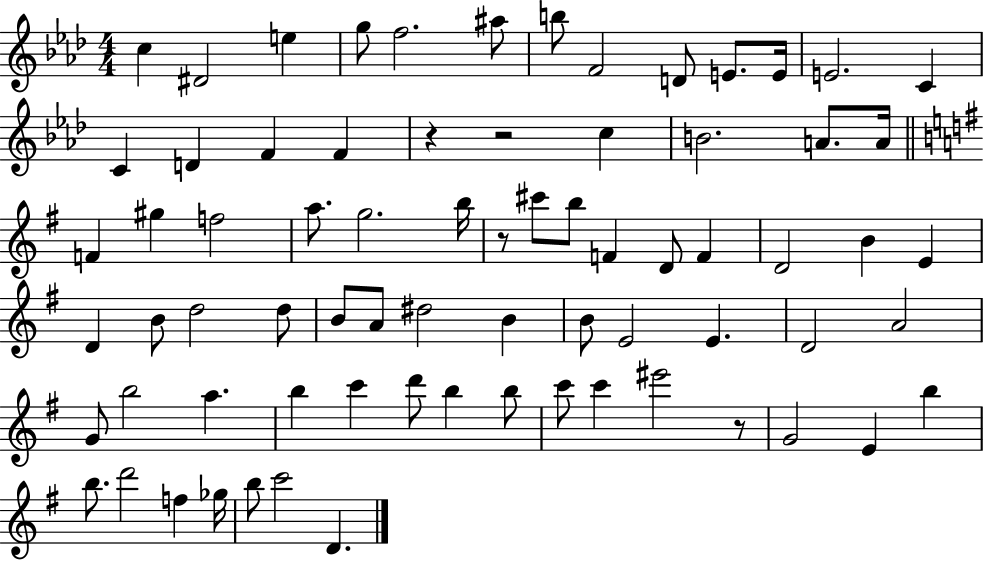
C5/q D#4/h E5/q G5/e F5/h. A#5/e B5/e F4/h D4/e E4/e. E4/s E4/h. C4/q C4/q D4/q F4/q F4/q R/q R/h C5/q B4/h. A4/e. A4/s F4/q G#5/q F5/h A5/e. G5/h. B5/s R/e C#6/e B5/e F4/q D4/e F4/q D4/h B4/q E4/q D4/q B4/e D5/h D5/e B4/e A4/e D#5/h B4/q B4/e E4/h E4/q. D4/h A4/h G4/e B5/h A5/q. B5/q C6/q D6/e B5/q B5/e C6/e C6/q E#6/h R/e G4/h E4/q B5/q B5/e. D6/h F5/q Gb5/s B5/e C6/h D4/q.